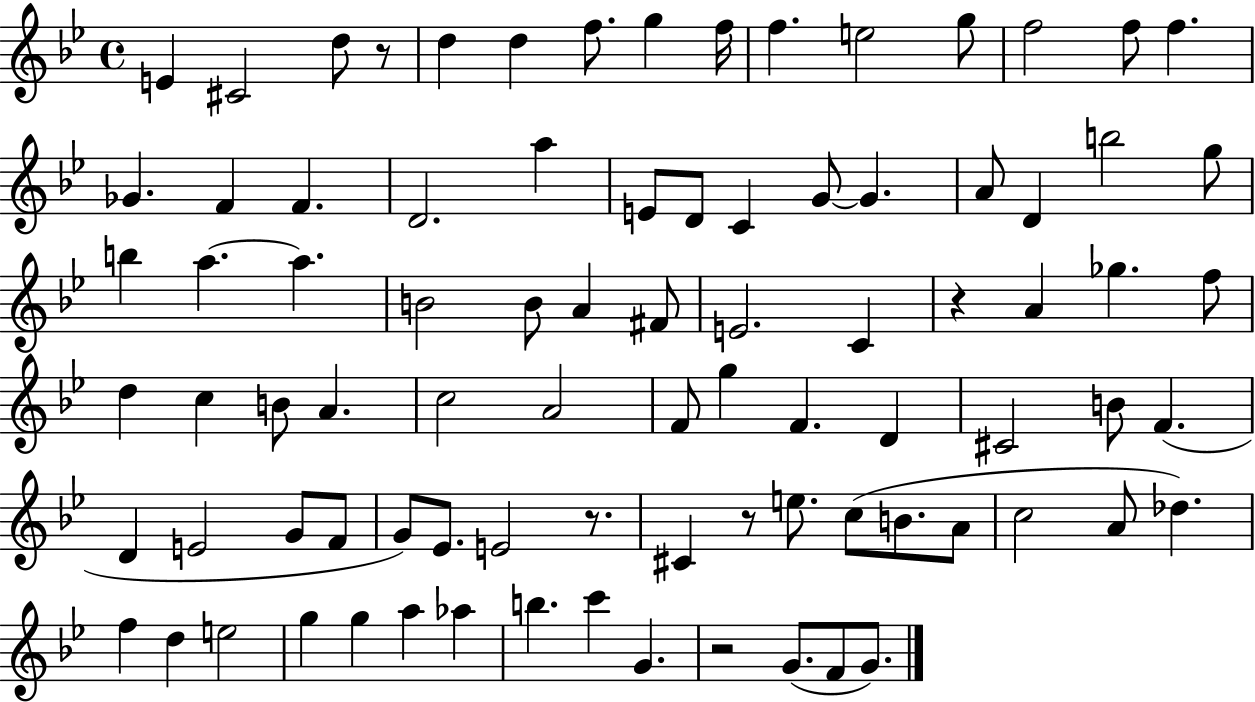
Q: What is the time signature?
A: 4/4